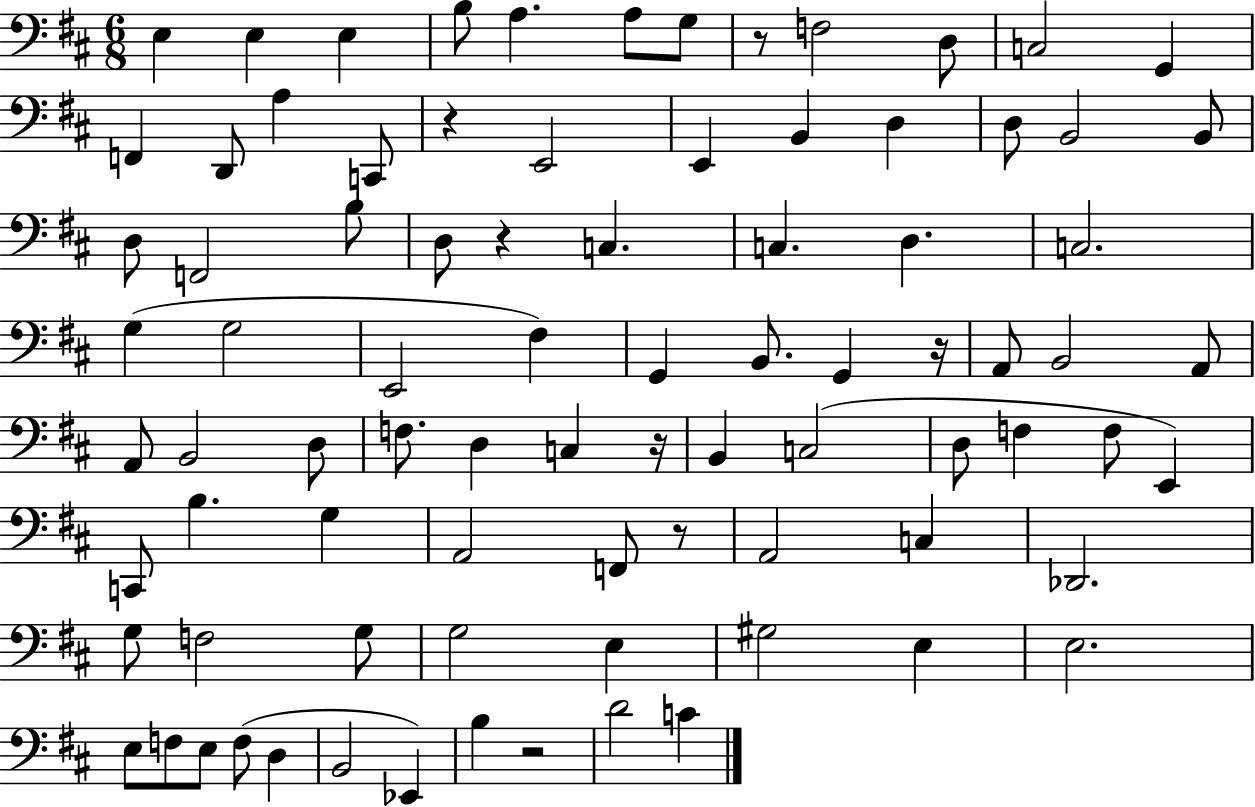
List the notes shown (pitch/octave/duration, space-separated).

E3/q E3/q E3/q B3/e A3/q. A3/e G3/e R/e F3/h D3/e C3/h G2/q F2/q D2/e A3/q C2/e R/q E2/h E2/q B2/q D3/q D3/e B2/h B2/e D3/e F2/h B3/e D3/e R/q C3/q. C3/q. D3/q. C3/h. G3/q G3/h E2/h F#3/q G2/q B2/e. G2/q R/s A2/e B2/h A2/e A2/e B2/h D3/e F3/e. D3/q C3/q R/s B2/q C3/h D3/e F3/q F3/e E2/q C2/e B3/q. G3/q A2/h F2/e R/e A2/h C3/q Db2/h. G3/e F3/h G3/e G3/h E3/q G#3/h E3/q E3/h. E3/e F3/e E3/e F3/e D3/q B2/h Eb2/q B3/q R/h D4/h C4/q